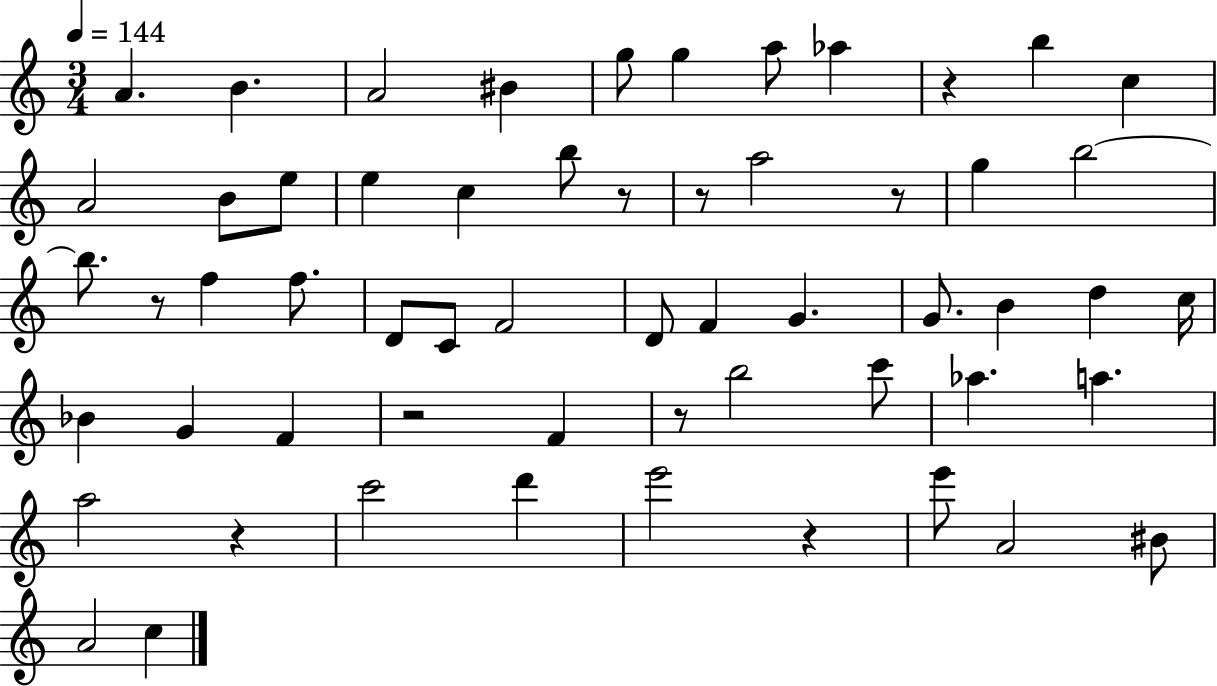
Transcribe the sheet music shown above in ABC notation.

X:1
T:
M:3/4
L:1/8
Q:1/4=144
K:C
A3 B3 | A4 ^B2 | g g2 a _a2 | z2 b2 c2 |
A4 B e | e2 c2 b z | z a4 z | g2 b4- |
b3/2 z f2 f3/2 | D C F4 | D F2 G3 | G3/2 B2 d2 c/2 |
_B2 G2 F2 | z4 F2 | z b4 c' | _a3 =a3 |
a4 z2 | c'4 d'2 | e'4 z2 | e' A4 ^B |
A4 c2 |]